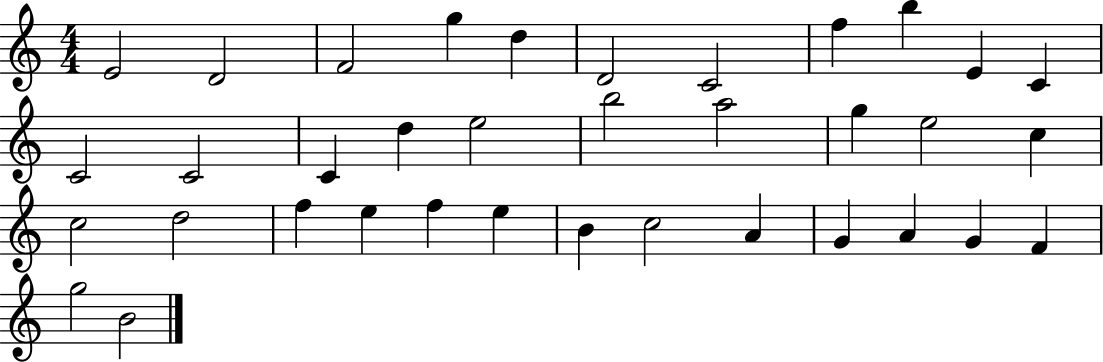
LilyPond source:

{
  \clef treble
  \numericTimeSignature
  \time 4/4
  \key c \major
  e'2 d'2 | f'2 g''4 d''4 | d'2 c'2 | f''4 b''4 e'4 c'4 | \break c'2 c'2 | c'4 d''4 e''2 | b''2 a''2 | g''4 e''2 c''4 | \break c''2 d''2 | f''4 e''4 f''4 e''4 | b'4 c''2 a'4 | g'4 a'4 g'4 f'4 | \break g''2 b'2 | \bar "|."
}